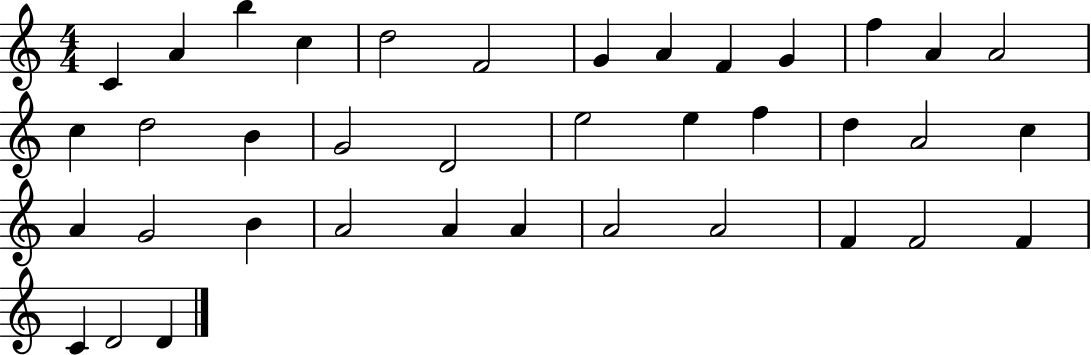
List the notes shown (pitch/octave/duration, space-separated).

C4/q A4/q B5/q C5/q D5/h F4/h G4/q A4/q F4/q G4/q F5/q A4/q A4/h C5/q D5/h B4/q G4/h D4/h E5/h E5/q F5/q D5/q A4/h C5/q A4/q G4/h B4/q A4/h A4/q A4/q A4/h A4/h F4/q F4/h F4/q C4/q D4/h D4/q